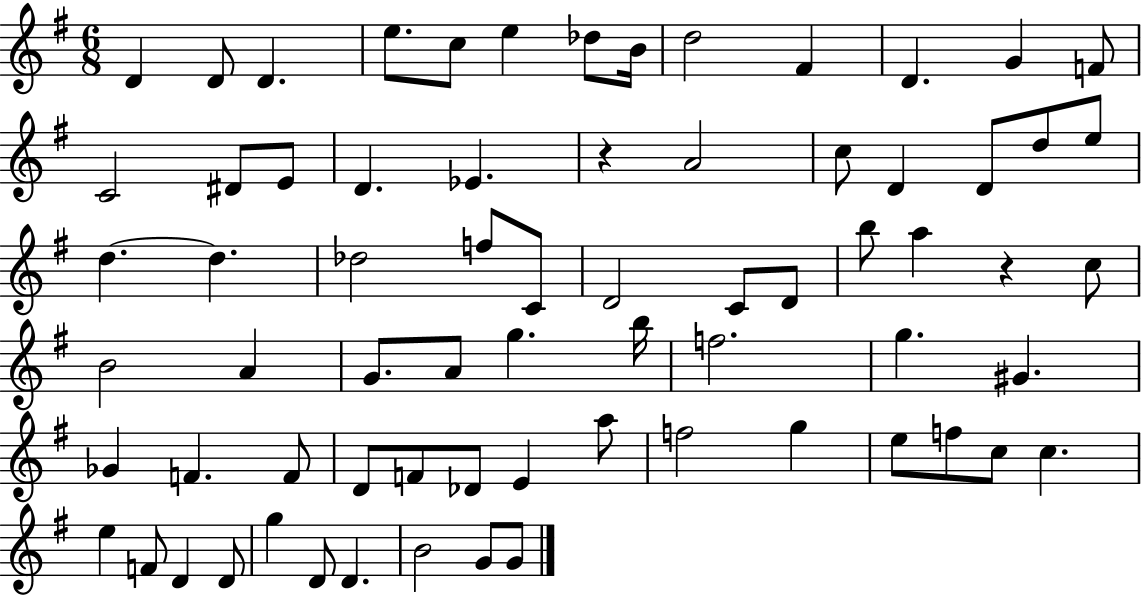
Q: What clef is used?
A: treble